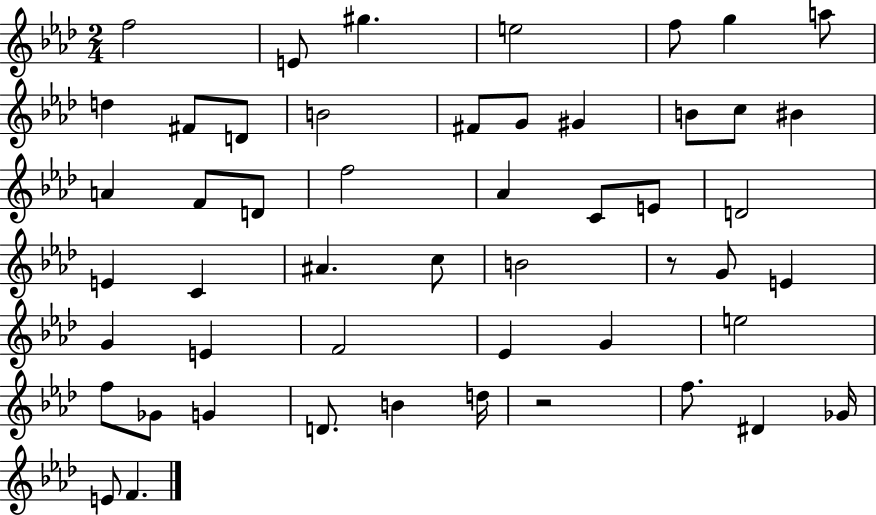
{
  \clef treble
  \numericTimeSignature
  \time 2/4
  \key aes \major
  f''2 | e'8 gis''4. | e''2 | f''8 g''4 a''8 | \break d''4 fis'8 d'8 | b'2 | fis'8 g'8 gis'4 | b'8 c''8 bis'4 | \break a'4 f'8 d'8 | f''2 | aes'4 c'8 e'8 | d'2 | \break e'4 c'4 | ais'4. c''8 | b'2 | r8 g'8 e'4 | \break g'4 e'4 | f'2 | ees'4 g'4 | e''2 | \break f''8 ges'8 g'4 | d'8. b'4 d''16 | r2 | f''8. dis'4 ges'16 | \break e'8 f'4. | \bar "|."
}